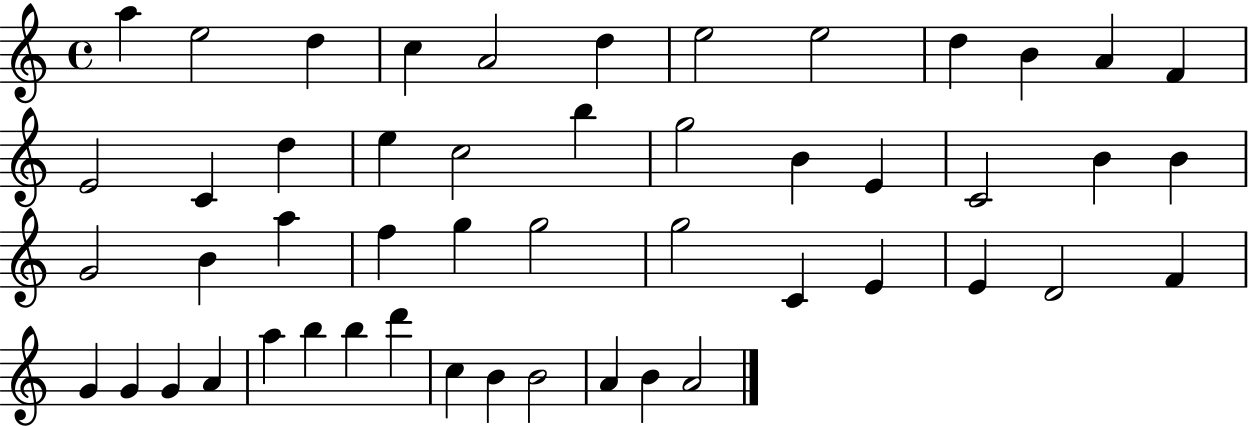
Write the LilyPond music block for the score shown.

{
  \clef treble
  \time 4/4
  \defaultTimeSignature
  \key c \major
  a''4 e''2 d''4 | c''4 a'2 d''4 | e''2 e''2 | d''4 b'4 a'4 f'4 | \break e'2 c'4 d''4 | e''4 c''2 b''4 | g''2 b'4 e'4 | c'2 b'4 b'4 | \break g'2 b'4 a''4 | f''4 g''4 g''2 | g''2 c'4 e'4 | e'4 d'2 f'4 | \break g'4 g'4 g'4 a'4 | a''4 b''4 b''4 d'''4 | c''4 b'4 b'2 | a'4 b'4 a'2 | \break \bar "|."
}